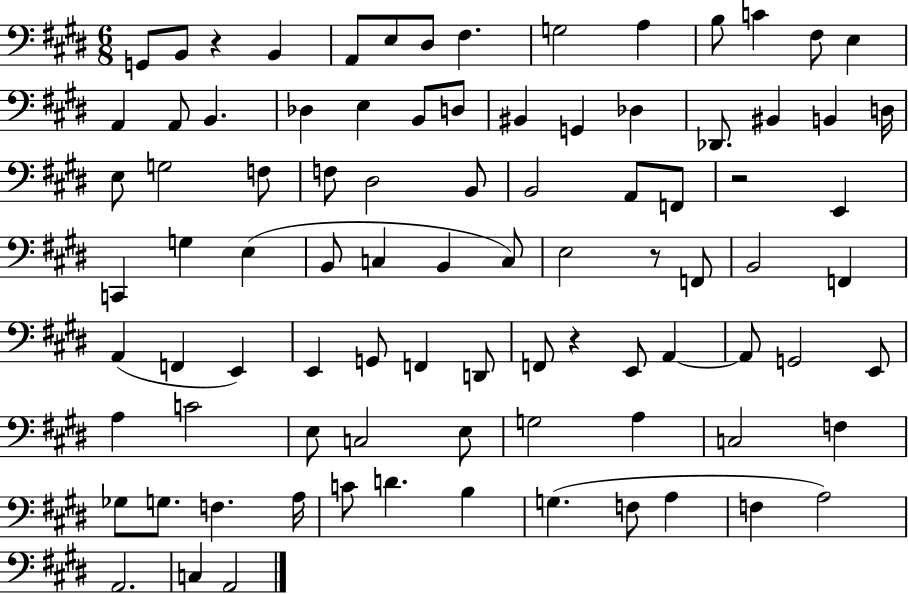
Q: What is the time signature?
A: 6/8